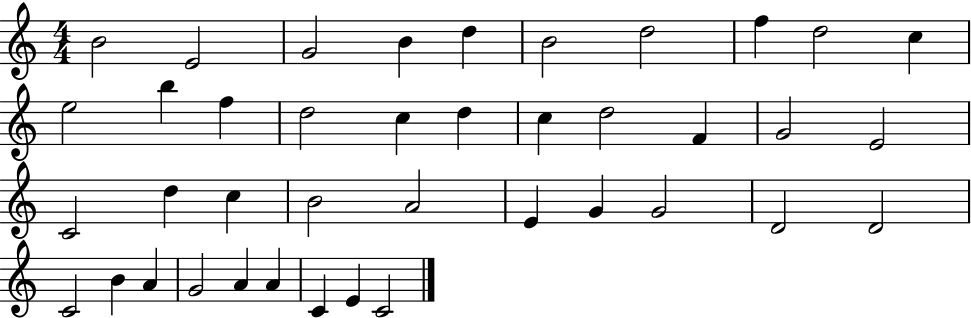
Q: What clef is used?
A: treble